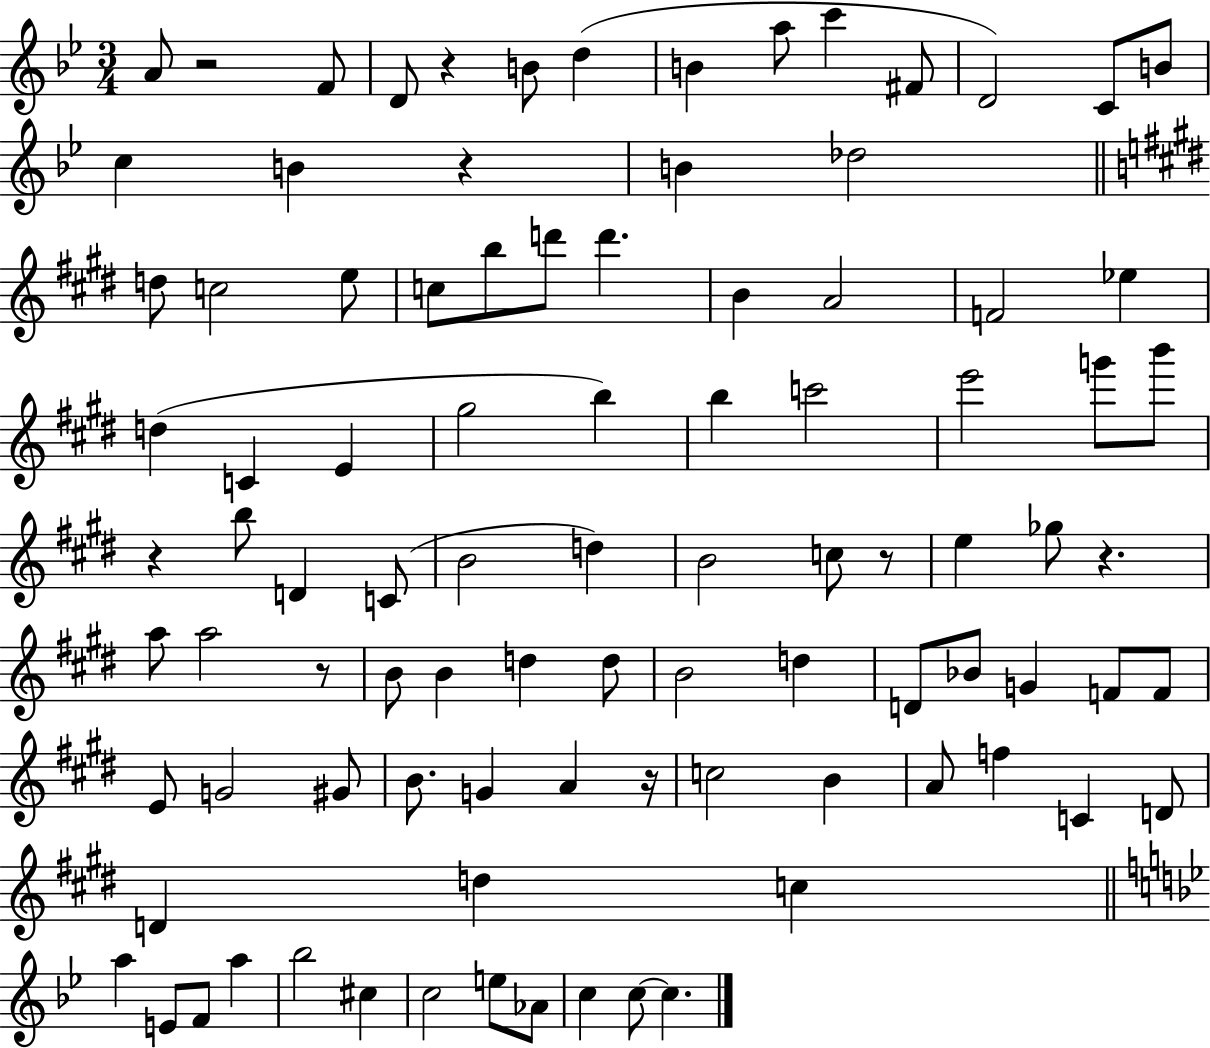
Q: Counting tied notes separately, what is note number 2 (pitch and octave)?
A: F4